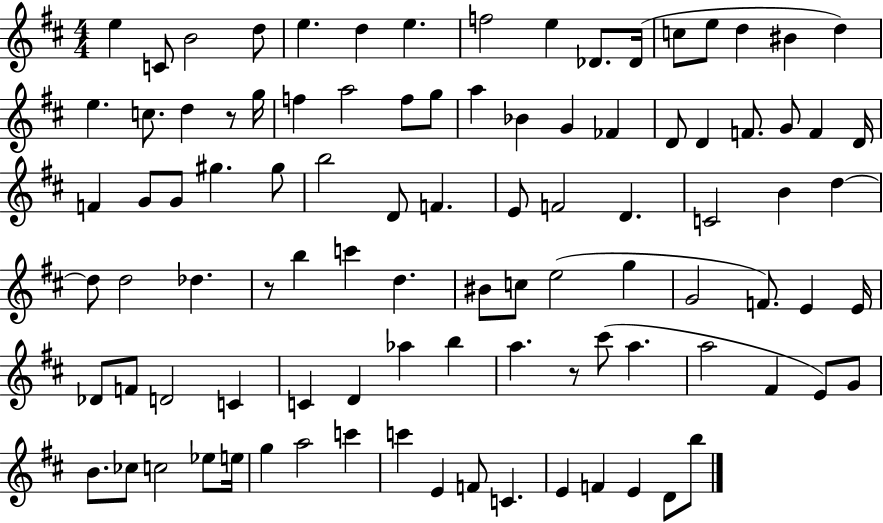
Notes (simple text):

E5/q C4/e B4/h D5/e E5/q. D5/q E5/q. F5/h E5/q Db4/e. Db4/s C5/e E5/e D5/q B#4/q D5/q E5/q. C5/e. D5/q R/e G5/s F5/q A5/h F5/e G5/e A5/q Bb4/q G4/q Fb4/q D4/e D4/q F4/e. G4/e F4/q D4/s F4/q G4/e G4/e G#5/q. G#5/e B5/h D4/e F4/q. E4/e F4/h D4/q. C4/h B4/q D5/q D5/e D5/h Db5/q. R/e B5/q C6/q D5/q. B#4/e C5/e E5/h G5/q G4/h F4/e. E4/q E4/s Db4/e F4/e D4/h C4/q C4/q D4/q Ab5/q B5/q A5/q. R/e C#6/e A5/q. A5/h F#4/q E4/e G4/e B4/e. Cb5/e C5/h Eb5/e E5/s G5/q A5/h C6/q C6/q E4/q F4/e C4/q. E4/q F4/q E4/q D4/e B5/e